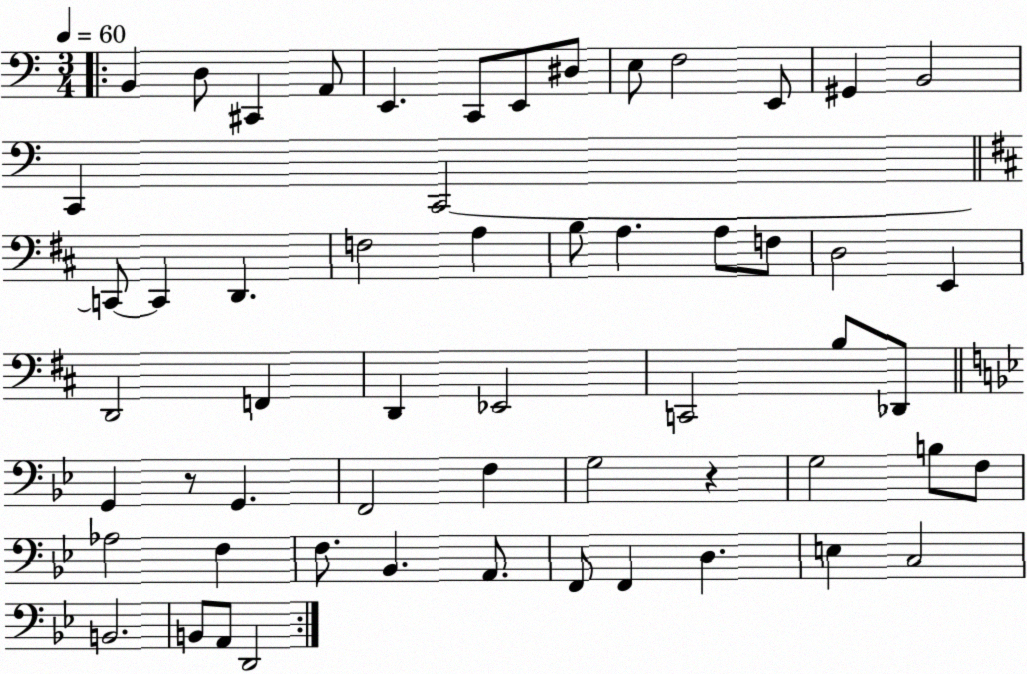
X:1
T:
M:3/4
L:1/8
Q:1/4=60
K:C clef=bass
|: B,,2 D, ^C,,2 A,, | E,,3 C,, E,, ^D, | E, F,4 E,, | ^G,,2 B,,4 |
C,,2 C,,4- ||
K:D clef=bass
=C,,- =C,,2 D,,3 | =F,4 A,2 | B, A,3 A, =F, | D,4 E,,2 |
D,,4 =F,,2 | D,,2 _E,,4 | =C,,4 B, _D,, ||
K:Gm clef=bass
G,,2 z G,,3 | F,,4 F,2 | G,4 z2 | G,4 =B, F, |
_A,4 F,2 | F,3/2 B,,3 A,,3/2 | F,, F,,2 D,3 | =E,2 C,4 |
=B,,6 | =B,, A,, D,,4 :|